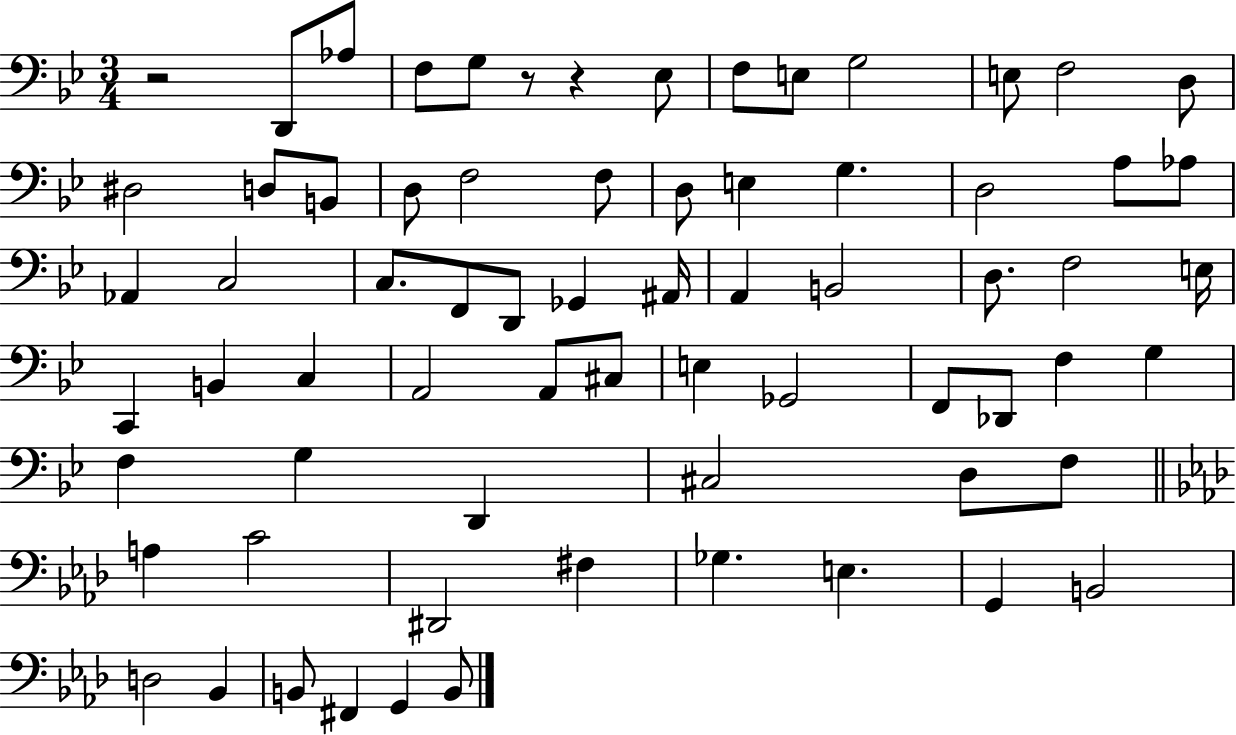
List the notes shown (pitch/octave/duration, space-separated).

R/h D2/e Ab3/e F3/e G3/e R/e R/q Eb3/e F3/e E3/e G3/h E3/e F3/h D3/e D#3/h D3/e B2/e D3/e F3/h F3/e D3/e E3/q G3/q. D3/h A3/e Ab3/e Ab2/q C3/h C3/e. F2/e D2/e Gb2/q A#2/s A2/q B2/h D3/e. F3/h E3/s C2/q B2/q C3/q A2/h A2/e C#3/e E3/q Gb2/h F2/e Db2/e F3/q G3/q F3/q G3/q D2/q C#3/h D3/e F3/e A3/q C4/h D#2/h F#3/q Gb3/q. E3/q. G2/q B2/h D3/h Bb2/q B2/e F#2/q G2/q B2/e